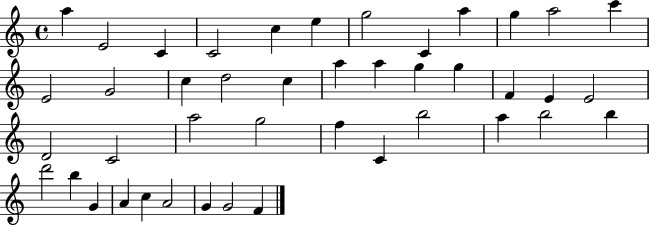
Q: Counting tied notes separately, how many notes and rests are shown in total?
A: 43